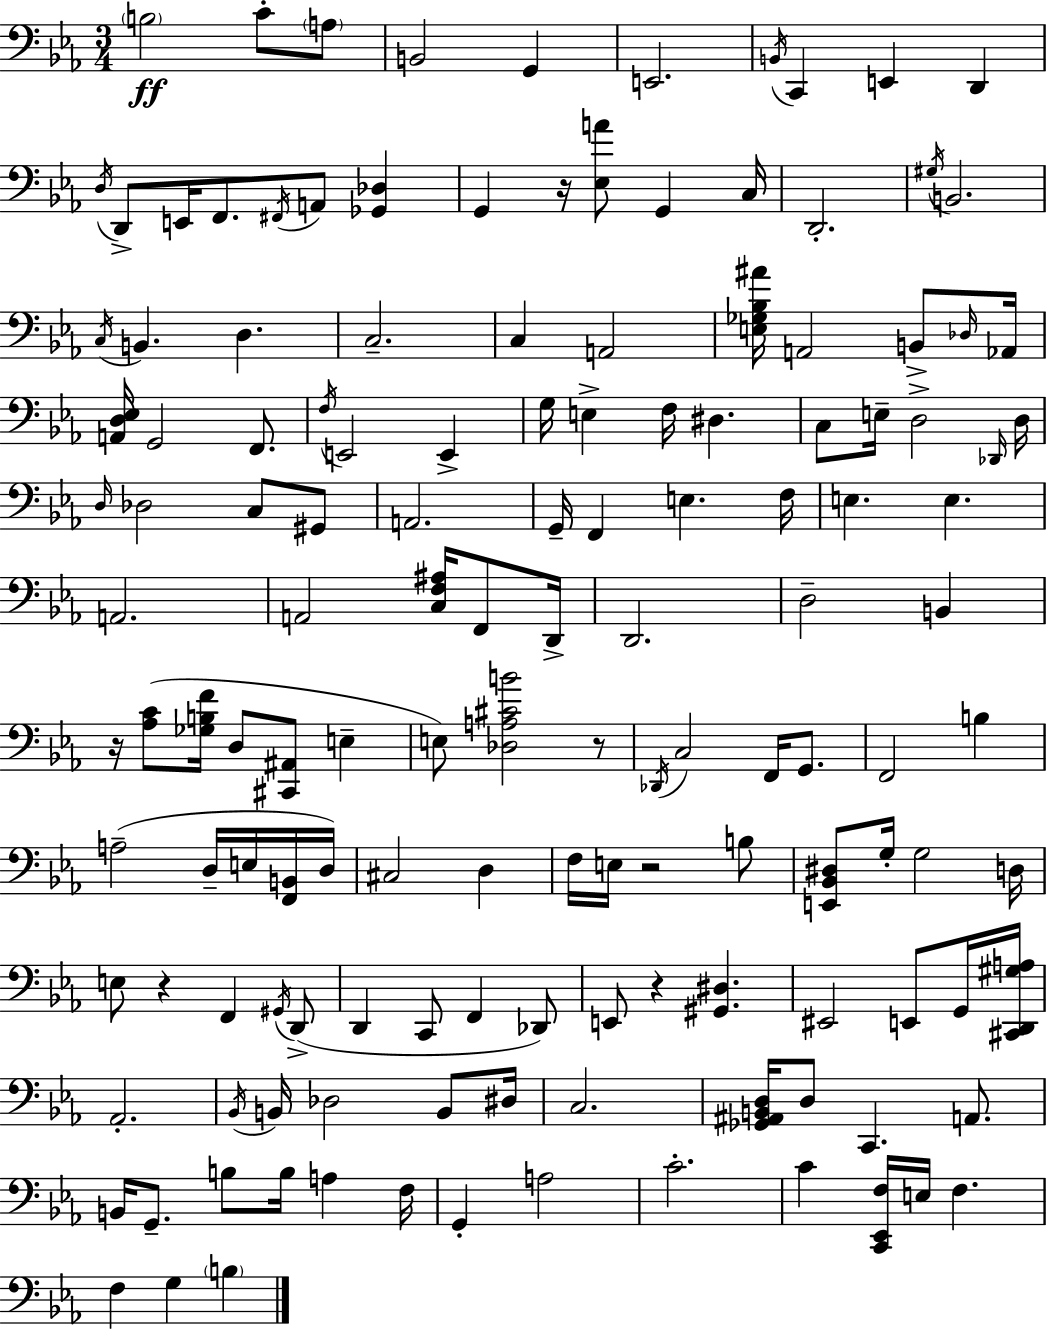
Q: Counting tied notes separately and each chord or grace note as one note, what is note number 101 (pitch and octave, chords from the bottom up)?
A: D2